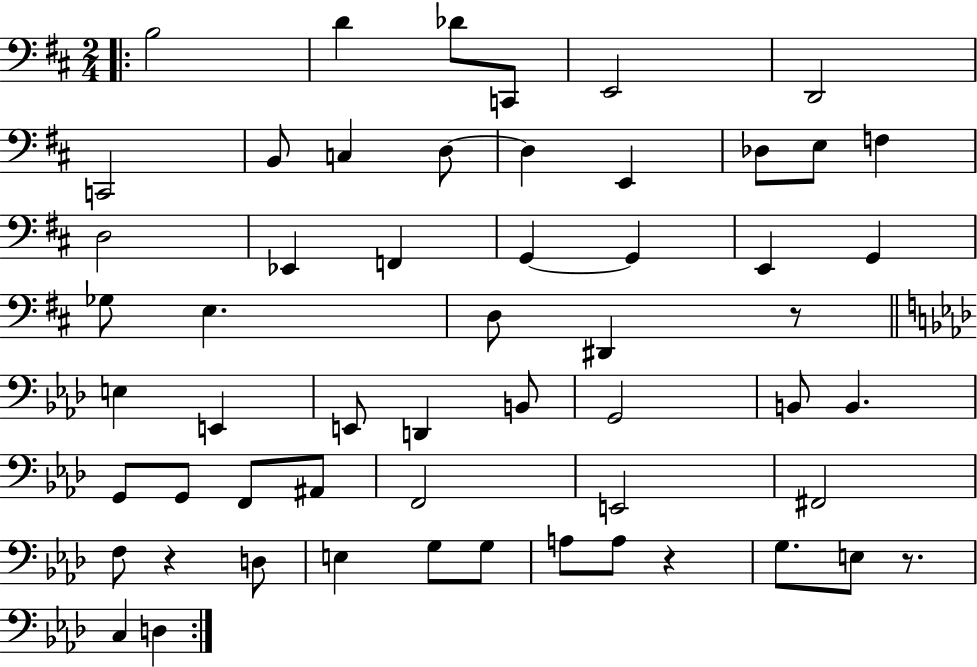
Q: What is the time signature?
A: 2/4